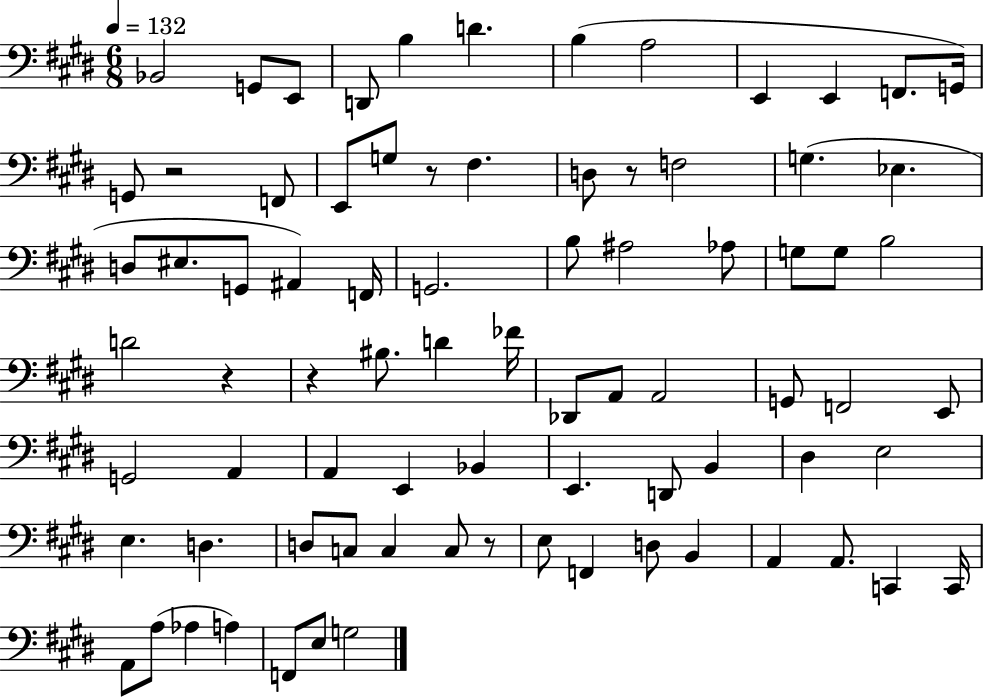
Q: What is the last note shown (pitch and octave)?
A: G3